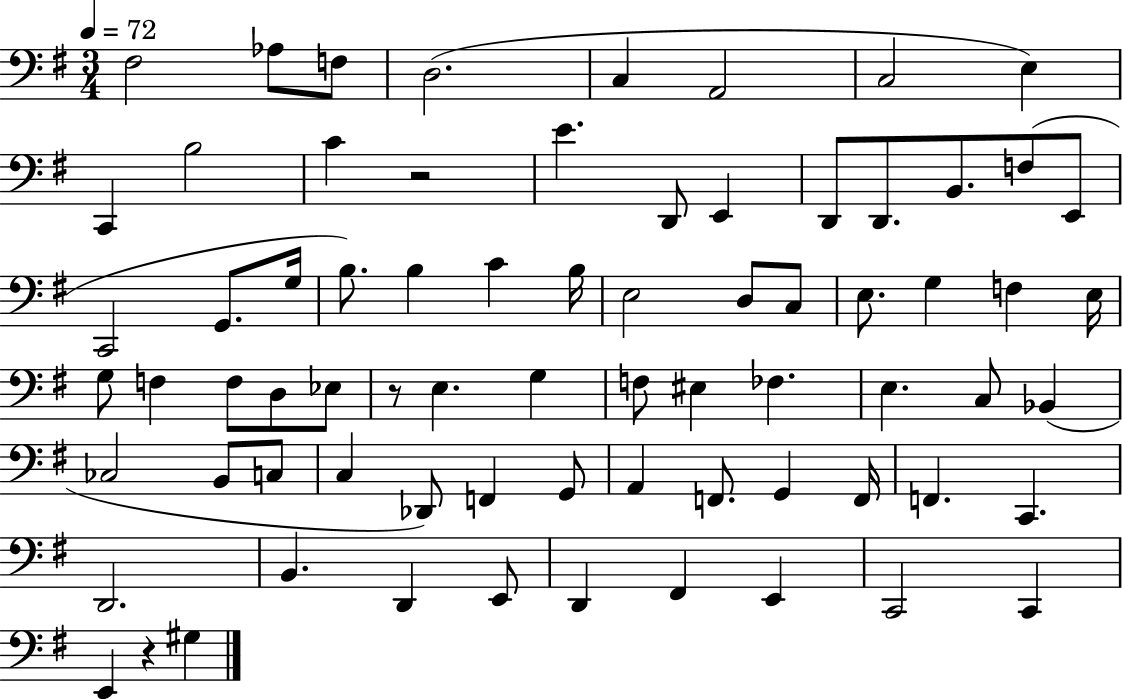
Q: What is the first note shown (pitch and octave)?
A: F#3